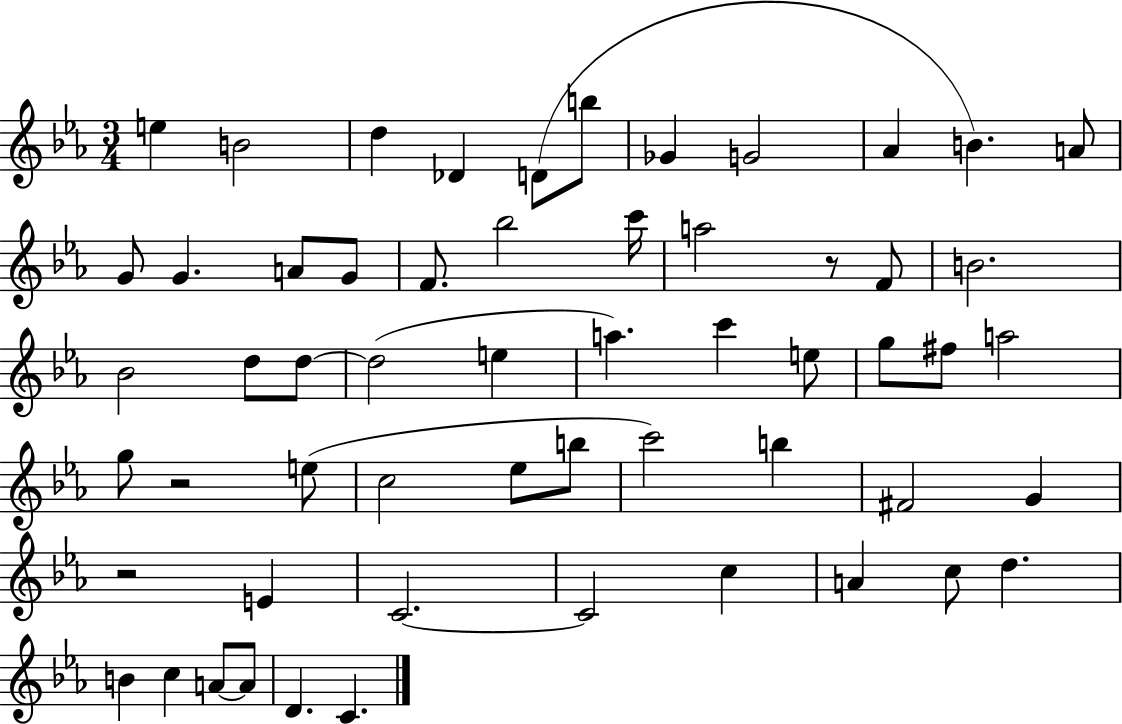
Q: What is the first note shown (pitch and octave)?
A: E5